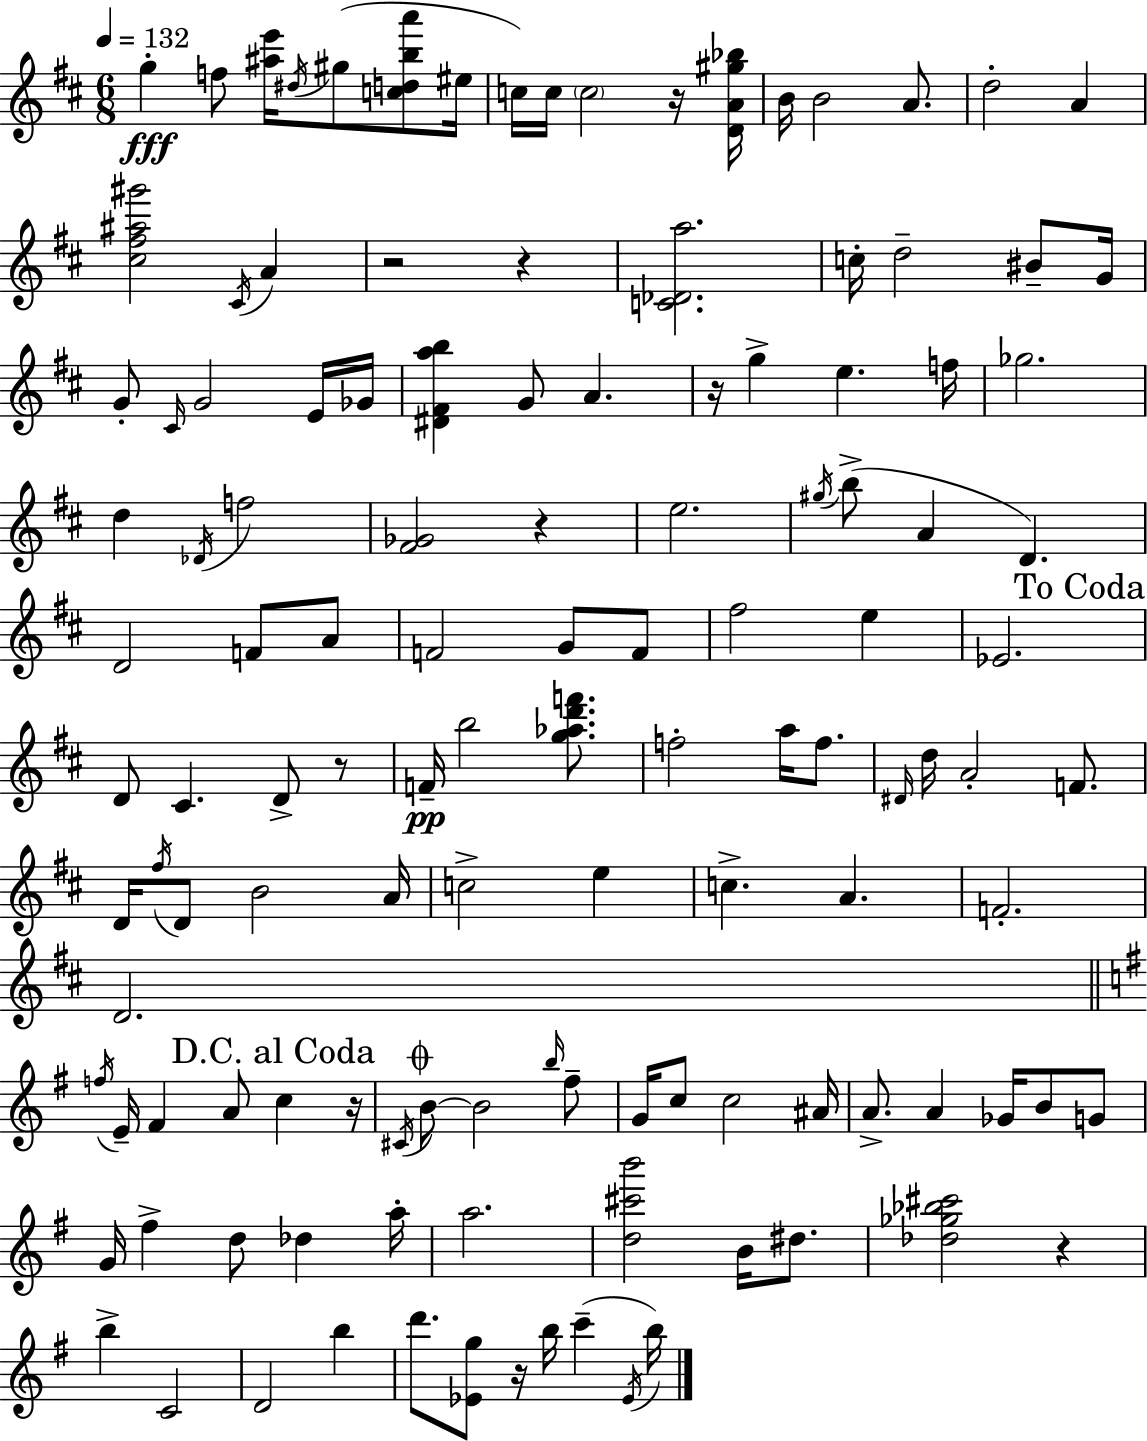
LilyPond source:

{
  \clef treble
  \numericTimeSignature
  \time 6/8
  \key d \major
  \tempo 4 = 132
  g''4-.\fff f''8 <ais'' e'''>16 \acciaccatura { dis''16 }( gis''8 <c'' d'' b'' a'''>8 eis''16 | c''16) c''16 \parenthesize c''2 r16 <d' a' gis'' bes''>16 | b'16 b'2 a'8. | d''2-. a'4 | \break <cis'' fis'' ais'' gis'''>2 \acciaccatura { cis'16 } a'4 | r2 r4 | <c' des' a''>2. | c''16-. d''2-- bis'8-- g'16 | \break g'8-. \grace { cis'16 } g'2 e'16 ges'16 | <dis' fis' a'' b''>4 g'8 a'4. | r16 g''4-> e''4. f''16 | ges''2. | \break d''4 \acciaccatura { des'16 } f''2 | <fis' ges'>2 r4 | e''2. | \acciaccatura { gis''16 } b''8->( a'4 d'4.) | \break d'2 f'8 a'8 | f'2 g'8 f'8 | fis''2 e''4 | ees'2. | \break \once \override Score.RehearsalMark.break-visibility = #begin-of-line-invisible \once \override Score.RehearsalMark.self-alignment-X = #RIGHT \mark "To Coda" d'8 cis'4. d'8-> r8 | f'16--\pp b''2 <g'' aes'' d''' f'''>8. | f''2-. a''16 f''8. | \grace { dis'16 } d''16 a'2-. f'8. | \break d'16 \acciaccatura { fis''16 } d'8 b'2 a'16 | c''2-> e''4 | c''4.-> a'4. | f'2.-. | \break d'2. | \bar "||" \break \key g \major \acciaccatura { f''16 } e'16-- fis'4 a'8 c''4 r16 | \once \override Score.RehearsalMark.break-visibility = #begin-of-line-invisible \once \override Score.RehearsalMark.self-alignment-X = #RIGHT \mark "D.C. al Coda" \acciaccatura { cis'16 } <>^\markup { \musicglyph "scripts.coda" } b'8~ b'2 \grace { b''16 } fis''8-- | g'16 c''8 c''2 ais'16 | a'8.-> a'4 ges'16 b'8 g'8 | \break g'16 fis''4-> d''8 des''4 a''16-. | a''2. | <d'' cis''' b'''>2 b'16 dis''8. | <des'' ges'' bes'' cis'''>2 r4 | \break b''4-> c'2 | d'2 b''4 | d'''8. <ees' g''>8 r16 b''16 c'''4--( \acciaccatura { ees'16 } b''16) | \bar "|."
}